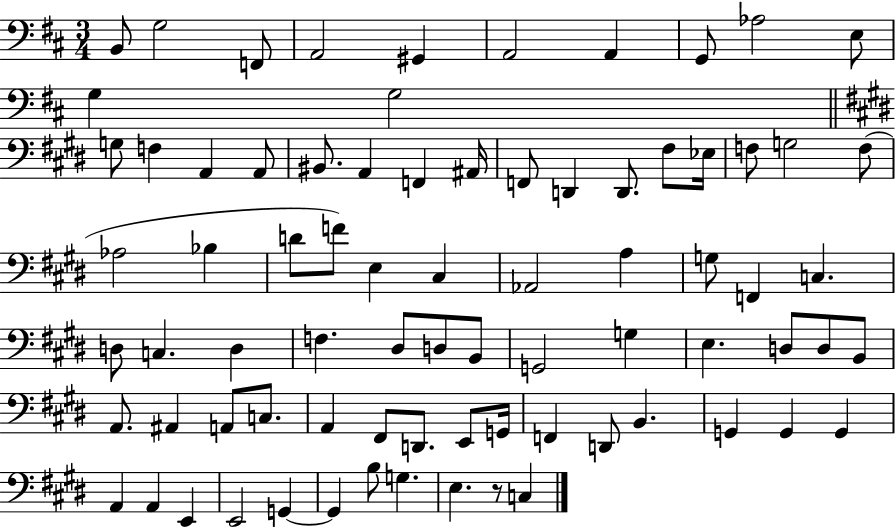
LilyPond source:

{
  \clef bass
  \numericTimeSignature
  \time 3/4
  \key d \major
  b,8 g2 f,8 | a,2 gis,4 | a,2 a,4 | g,8 aes2 e8 | \break g4 g2 | \bar "||" \break \key e \major g8 f4 a,4 a,8 | bis,8. a,4 f,4 ais,16 | f,8 d,4 d,8. fis8 ees16 | f8 g2 f8( | \break aes2 bes4 | d'8 f'8) e4 cis4 | aes,2 a4 | g8 f,4 c4. | \break d8 c4. d4 | f4. dis8 d8 b,8 | g,2 g4 | e4. d8 d8 b,8 | \break a,8. ais,4 a,8 c8. | a,4 fis,8 d,8. e,8 g,16 | f,4 d,8 b,4. | g,4 g,4 g,4 | \break a,4 a,4 e,4 | e,2 g,4~ | g,4 b8 g4. | e4. r8 c4 | \break \bar "|."
}